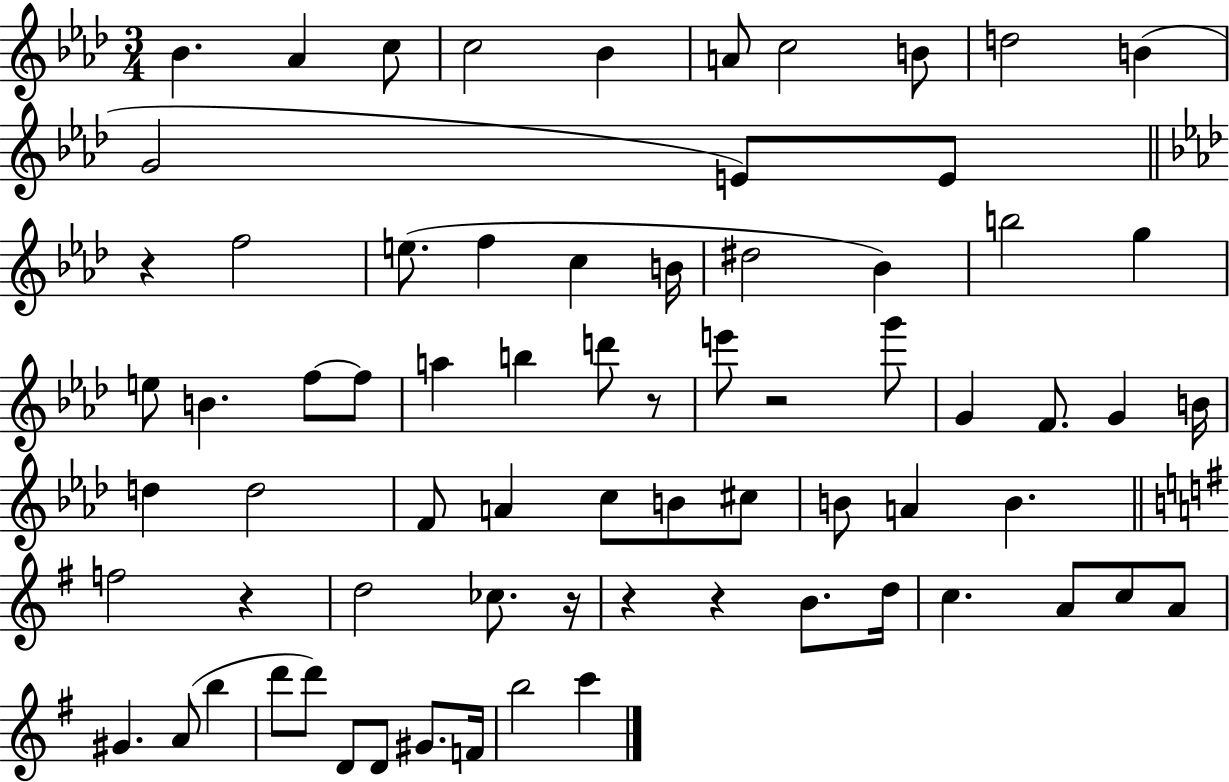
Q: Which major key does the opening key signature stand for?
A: Ab major